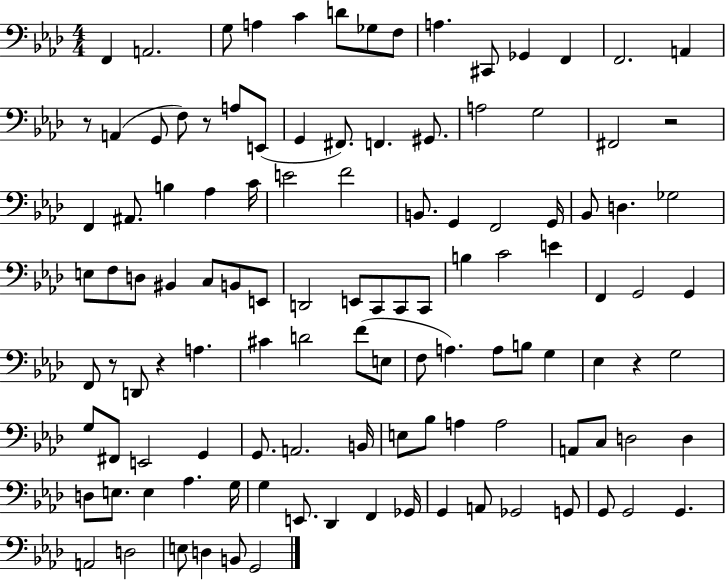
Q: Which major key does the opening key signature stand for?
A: Ab major